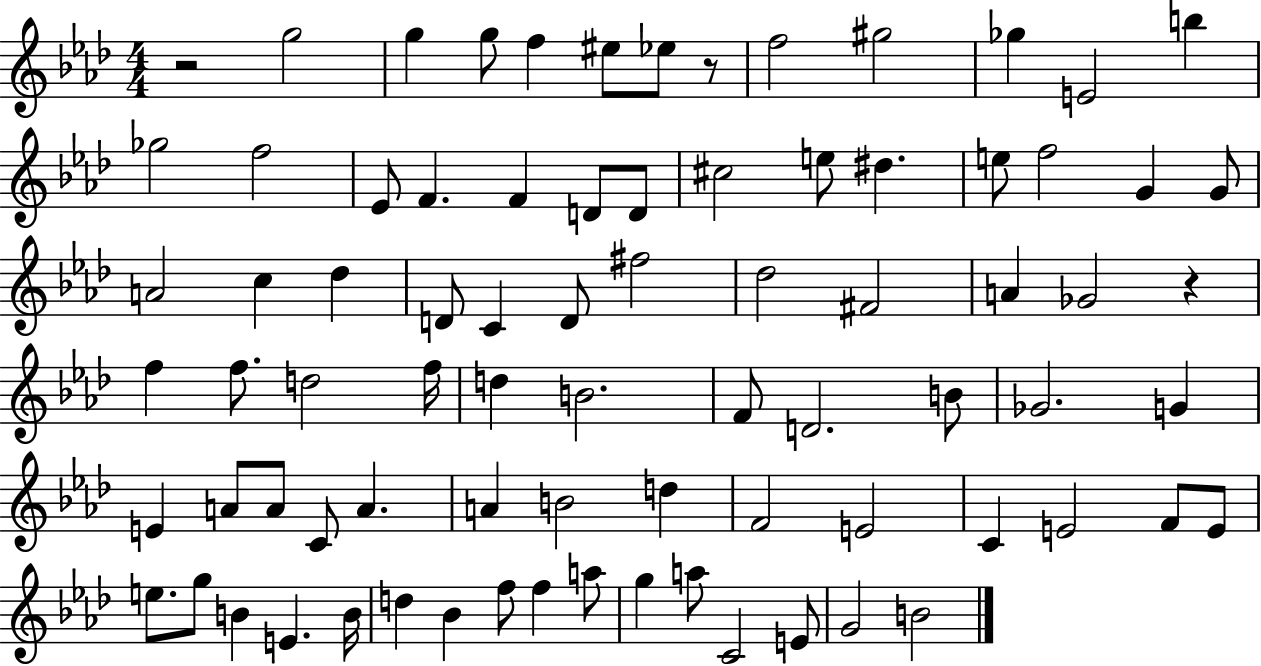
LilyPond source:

{
  \clef treble
  \numericTimeSignature
  \time 4/4
  \key aes \major
  r2 g''2 | g''4 g''8 f''4 eis''8 ees''8 r8 | f''2 gis''2 | ges''4 e'2 b''4 | \break ges''2 f''2 | ees'8 f'4. f'4 d'8 d'8 | cis''2 e''8 dis''4. | e''8 f''2 g'4 g'8 | \break a'2 c''4 des''4 | d'8 c'4 d'8 fis''2 | des''2 fis'2 | a'4 ges'2 r4 | \break f''4 f''8. d''2 f''16 | d''4 b'2. | f'8 d'2. b'8 | ges'2. g'4 | \break e'4 a'8 a'8 c'8 a'4. | a'4 b'2 d''4 | f'2 e'2 | c'4 e'2 f'8 e'8 | \break e''8. g''8 b'4 e'4. b'16 | d''4 bes'4 f''8 f''4 a''8 | g''4 a''8 c'2 e'8 | g'2 b'2 | \break \bar "|."
}